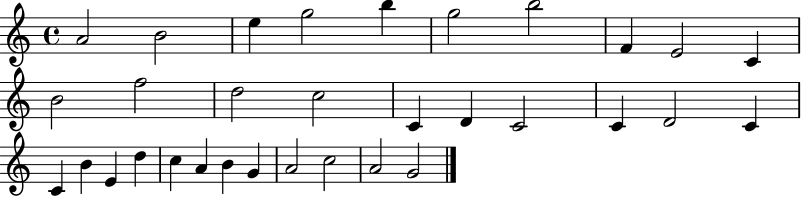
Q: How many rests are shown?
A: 0